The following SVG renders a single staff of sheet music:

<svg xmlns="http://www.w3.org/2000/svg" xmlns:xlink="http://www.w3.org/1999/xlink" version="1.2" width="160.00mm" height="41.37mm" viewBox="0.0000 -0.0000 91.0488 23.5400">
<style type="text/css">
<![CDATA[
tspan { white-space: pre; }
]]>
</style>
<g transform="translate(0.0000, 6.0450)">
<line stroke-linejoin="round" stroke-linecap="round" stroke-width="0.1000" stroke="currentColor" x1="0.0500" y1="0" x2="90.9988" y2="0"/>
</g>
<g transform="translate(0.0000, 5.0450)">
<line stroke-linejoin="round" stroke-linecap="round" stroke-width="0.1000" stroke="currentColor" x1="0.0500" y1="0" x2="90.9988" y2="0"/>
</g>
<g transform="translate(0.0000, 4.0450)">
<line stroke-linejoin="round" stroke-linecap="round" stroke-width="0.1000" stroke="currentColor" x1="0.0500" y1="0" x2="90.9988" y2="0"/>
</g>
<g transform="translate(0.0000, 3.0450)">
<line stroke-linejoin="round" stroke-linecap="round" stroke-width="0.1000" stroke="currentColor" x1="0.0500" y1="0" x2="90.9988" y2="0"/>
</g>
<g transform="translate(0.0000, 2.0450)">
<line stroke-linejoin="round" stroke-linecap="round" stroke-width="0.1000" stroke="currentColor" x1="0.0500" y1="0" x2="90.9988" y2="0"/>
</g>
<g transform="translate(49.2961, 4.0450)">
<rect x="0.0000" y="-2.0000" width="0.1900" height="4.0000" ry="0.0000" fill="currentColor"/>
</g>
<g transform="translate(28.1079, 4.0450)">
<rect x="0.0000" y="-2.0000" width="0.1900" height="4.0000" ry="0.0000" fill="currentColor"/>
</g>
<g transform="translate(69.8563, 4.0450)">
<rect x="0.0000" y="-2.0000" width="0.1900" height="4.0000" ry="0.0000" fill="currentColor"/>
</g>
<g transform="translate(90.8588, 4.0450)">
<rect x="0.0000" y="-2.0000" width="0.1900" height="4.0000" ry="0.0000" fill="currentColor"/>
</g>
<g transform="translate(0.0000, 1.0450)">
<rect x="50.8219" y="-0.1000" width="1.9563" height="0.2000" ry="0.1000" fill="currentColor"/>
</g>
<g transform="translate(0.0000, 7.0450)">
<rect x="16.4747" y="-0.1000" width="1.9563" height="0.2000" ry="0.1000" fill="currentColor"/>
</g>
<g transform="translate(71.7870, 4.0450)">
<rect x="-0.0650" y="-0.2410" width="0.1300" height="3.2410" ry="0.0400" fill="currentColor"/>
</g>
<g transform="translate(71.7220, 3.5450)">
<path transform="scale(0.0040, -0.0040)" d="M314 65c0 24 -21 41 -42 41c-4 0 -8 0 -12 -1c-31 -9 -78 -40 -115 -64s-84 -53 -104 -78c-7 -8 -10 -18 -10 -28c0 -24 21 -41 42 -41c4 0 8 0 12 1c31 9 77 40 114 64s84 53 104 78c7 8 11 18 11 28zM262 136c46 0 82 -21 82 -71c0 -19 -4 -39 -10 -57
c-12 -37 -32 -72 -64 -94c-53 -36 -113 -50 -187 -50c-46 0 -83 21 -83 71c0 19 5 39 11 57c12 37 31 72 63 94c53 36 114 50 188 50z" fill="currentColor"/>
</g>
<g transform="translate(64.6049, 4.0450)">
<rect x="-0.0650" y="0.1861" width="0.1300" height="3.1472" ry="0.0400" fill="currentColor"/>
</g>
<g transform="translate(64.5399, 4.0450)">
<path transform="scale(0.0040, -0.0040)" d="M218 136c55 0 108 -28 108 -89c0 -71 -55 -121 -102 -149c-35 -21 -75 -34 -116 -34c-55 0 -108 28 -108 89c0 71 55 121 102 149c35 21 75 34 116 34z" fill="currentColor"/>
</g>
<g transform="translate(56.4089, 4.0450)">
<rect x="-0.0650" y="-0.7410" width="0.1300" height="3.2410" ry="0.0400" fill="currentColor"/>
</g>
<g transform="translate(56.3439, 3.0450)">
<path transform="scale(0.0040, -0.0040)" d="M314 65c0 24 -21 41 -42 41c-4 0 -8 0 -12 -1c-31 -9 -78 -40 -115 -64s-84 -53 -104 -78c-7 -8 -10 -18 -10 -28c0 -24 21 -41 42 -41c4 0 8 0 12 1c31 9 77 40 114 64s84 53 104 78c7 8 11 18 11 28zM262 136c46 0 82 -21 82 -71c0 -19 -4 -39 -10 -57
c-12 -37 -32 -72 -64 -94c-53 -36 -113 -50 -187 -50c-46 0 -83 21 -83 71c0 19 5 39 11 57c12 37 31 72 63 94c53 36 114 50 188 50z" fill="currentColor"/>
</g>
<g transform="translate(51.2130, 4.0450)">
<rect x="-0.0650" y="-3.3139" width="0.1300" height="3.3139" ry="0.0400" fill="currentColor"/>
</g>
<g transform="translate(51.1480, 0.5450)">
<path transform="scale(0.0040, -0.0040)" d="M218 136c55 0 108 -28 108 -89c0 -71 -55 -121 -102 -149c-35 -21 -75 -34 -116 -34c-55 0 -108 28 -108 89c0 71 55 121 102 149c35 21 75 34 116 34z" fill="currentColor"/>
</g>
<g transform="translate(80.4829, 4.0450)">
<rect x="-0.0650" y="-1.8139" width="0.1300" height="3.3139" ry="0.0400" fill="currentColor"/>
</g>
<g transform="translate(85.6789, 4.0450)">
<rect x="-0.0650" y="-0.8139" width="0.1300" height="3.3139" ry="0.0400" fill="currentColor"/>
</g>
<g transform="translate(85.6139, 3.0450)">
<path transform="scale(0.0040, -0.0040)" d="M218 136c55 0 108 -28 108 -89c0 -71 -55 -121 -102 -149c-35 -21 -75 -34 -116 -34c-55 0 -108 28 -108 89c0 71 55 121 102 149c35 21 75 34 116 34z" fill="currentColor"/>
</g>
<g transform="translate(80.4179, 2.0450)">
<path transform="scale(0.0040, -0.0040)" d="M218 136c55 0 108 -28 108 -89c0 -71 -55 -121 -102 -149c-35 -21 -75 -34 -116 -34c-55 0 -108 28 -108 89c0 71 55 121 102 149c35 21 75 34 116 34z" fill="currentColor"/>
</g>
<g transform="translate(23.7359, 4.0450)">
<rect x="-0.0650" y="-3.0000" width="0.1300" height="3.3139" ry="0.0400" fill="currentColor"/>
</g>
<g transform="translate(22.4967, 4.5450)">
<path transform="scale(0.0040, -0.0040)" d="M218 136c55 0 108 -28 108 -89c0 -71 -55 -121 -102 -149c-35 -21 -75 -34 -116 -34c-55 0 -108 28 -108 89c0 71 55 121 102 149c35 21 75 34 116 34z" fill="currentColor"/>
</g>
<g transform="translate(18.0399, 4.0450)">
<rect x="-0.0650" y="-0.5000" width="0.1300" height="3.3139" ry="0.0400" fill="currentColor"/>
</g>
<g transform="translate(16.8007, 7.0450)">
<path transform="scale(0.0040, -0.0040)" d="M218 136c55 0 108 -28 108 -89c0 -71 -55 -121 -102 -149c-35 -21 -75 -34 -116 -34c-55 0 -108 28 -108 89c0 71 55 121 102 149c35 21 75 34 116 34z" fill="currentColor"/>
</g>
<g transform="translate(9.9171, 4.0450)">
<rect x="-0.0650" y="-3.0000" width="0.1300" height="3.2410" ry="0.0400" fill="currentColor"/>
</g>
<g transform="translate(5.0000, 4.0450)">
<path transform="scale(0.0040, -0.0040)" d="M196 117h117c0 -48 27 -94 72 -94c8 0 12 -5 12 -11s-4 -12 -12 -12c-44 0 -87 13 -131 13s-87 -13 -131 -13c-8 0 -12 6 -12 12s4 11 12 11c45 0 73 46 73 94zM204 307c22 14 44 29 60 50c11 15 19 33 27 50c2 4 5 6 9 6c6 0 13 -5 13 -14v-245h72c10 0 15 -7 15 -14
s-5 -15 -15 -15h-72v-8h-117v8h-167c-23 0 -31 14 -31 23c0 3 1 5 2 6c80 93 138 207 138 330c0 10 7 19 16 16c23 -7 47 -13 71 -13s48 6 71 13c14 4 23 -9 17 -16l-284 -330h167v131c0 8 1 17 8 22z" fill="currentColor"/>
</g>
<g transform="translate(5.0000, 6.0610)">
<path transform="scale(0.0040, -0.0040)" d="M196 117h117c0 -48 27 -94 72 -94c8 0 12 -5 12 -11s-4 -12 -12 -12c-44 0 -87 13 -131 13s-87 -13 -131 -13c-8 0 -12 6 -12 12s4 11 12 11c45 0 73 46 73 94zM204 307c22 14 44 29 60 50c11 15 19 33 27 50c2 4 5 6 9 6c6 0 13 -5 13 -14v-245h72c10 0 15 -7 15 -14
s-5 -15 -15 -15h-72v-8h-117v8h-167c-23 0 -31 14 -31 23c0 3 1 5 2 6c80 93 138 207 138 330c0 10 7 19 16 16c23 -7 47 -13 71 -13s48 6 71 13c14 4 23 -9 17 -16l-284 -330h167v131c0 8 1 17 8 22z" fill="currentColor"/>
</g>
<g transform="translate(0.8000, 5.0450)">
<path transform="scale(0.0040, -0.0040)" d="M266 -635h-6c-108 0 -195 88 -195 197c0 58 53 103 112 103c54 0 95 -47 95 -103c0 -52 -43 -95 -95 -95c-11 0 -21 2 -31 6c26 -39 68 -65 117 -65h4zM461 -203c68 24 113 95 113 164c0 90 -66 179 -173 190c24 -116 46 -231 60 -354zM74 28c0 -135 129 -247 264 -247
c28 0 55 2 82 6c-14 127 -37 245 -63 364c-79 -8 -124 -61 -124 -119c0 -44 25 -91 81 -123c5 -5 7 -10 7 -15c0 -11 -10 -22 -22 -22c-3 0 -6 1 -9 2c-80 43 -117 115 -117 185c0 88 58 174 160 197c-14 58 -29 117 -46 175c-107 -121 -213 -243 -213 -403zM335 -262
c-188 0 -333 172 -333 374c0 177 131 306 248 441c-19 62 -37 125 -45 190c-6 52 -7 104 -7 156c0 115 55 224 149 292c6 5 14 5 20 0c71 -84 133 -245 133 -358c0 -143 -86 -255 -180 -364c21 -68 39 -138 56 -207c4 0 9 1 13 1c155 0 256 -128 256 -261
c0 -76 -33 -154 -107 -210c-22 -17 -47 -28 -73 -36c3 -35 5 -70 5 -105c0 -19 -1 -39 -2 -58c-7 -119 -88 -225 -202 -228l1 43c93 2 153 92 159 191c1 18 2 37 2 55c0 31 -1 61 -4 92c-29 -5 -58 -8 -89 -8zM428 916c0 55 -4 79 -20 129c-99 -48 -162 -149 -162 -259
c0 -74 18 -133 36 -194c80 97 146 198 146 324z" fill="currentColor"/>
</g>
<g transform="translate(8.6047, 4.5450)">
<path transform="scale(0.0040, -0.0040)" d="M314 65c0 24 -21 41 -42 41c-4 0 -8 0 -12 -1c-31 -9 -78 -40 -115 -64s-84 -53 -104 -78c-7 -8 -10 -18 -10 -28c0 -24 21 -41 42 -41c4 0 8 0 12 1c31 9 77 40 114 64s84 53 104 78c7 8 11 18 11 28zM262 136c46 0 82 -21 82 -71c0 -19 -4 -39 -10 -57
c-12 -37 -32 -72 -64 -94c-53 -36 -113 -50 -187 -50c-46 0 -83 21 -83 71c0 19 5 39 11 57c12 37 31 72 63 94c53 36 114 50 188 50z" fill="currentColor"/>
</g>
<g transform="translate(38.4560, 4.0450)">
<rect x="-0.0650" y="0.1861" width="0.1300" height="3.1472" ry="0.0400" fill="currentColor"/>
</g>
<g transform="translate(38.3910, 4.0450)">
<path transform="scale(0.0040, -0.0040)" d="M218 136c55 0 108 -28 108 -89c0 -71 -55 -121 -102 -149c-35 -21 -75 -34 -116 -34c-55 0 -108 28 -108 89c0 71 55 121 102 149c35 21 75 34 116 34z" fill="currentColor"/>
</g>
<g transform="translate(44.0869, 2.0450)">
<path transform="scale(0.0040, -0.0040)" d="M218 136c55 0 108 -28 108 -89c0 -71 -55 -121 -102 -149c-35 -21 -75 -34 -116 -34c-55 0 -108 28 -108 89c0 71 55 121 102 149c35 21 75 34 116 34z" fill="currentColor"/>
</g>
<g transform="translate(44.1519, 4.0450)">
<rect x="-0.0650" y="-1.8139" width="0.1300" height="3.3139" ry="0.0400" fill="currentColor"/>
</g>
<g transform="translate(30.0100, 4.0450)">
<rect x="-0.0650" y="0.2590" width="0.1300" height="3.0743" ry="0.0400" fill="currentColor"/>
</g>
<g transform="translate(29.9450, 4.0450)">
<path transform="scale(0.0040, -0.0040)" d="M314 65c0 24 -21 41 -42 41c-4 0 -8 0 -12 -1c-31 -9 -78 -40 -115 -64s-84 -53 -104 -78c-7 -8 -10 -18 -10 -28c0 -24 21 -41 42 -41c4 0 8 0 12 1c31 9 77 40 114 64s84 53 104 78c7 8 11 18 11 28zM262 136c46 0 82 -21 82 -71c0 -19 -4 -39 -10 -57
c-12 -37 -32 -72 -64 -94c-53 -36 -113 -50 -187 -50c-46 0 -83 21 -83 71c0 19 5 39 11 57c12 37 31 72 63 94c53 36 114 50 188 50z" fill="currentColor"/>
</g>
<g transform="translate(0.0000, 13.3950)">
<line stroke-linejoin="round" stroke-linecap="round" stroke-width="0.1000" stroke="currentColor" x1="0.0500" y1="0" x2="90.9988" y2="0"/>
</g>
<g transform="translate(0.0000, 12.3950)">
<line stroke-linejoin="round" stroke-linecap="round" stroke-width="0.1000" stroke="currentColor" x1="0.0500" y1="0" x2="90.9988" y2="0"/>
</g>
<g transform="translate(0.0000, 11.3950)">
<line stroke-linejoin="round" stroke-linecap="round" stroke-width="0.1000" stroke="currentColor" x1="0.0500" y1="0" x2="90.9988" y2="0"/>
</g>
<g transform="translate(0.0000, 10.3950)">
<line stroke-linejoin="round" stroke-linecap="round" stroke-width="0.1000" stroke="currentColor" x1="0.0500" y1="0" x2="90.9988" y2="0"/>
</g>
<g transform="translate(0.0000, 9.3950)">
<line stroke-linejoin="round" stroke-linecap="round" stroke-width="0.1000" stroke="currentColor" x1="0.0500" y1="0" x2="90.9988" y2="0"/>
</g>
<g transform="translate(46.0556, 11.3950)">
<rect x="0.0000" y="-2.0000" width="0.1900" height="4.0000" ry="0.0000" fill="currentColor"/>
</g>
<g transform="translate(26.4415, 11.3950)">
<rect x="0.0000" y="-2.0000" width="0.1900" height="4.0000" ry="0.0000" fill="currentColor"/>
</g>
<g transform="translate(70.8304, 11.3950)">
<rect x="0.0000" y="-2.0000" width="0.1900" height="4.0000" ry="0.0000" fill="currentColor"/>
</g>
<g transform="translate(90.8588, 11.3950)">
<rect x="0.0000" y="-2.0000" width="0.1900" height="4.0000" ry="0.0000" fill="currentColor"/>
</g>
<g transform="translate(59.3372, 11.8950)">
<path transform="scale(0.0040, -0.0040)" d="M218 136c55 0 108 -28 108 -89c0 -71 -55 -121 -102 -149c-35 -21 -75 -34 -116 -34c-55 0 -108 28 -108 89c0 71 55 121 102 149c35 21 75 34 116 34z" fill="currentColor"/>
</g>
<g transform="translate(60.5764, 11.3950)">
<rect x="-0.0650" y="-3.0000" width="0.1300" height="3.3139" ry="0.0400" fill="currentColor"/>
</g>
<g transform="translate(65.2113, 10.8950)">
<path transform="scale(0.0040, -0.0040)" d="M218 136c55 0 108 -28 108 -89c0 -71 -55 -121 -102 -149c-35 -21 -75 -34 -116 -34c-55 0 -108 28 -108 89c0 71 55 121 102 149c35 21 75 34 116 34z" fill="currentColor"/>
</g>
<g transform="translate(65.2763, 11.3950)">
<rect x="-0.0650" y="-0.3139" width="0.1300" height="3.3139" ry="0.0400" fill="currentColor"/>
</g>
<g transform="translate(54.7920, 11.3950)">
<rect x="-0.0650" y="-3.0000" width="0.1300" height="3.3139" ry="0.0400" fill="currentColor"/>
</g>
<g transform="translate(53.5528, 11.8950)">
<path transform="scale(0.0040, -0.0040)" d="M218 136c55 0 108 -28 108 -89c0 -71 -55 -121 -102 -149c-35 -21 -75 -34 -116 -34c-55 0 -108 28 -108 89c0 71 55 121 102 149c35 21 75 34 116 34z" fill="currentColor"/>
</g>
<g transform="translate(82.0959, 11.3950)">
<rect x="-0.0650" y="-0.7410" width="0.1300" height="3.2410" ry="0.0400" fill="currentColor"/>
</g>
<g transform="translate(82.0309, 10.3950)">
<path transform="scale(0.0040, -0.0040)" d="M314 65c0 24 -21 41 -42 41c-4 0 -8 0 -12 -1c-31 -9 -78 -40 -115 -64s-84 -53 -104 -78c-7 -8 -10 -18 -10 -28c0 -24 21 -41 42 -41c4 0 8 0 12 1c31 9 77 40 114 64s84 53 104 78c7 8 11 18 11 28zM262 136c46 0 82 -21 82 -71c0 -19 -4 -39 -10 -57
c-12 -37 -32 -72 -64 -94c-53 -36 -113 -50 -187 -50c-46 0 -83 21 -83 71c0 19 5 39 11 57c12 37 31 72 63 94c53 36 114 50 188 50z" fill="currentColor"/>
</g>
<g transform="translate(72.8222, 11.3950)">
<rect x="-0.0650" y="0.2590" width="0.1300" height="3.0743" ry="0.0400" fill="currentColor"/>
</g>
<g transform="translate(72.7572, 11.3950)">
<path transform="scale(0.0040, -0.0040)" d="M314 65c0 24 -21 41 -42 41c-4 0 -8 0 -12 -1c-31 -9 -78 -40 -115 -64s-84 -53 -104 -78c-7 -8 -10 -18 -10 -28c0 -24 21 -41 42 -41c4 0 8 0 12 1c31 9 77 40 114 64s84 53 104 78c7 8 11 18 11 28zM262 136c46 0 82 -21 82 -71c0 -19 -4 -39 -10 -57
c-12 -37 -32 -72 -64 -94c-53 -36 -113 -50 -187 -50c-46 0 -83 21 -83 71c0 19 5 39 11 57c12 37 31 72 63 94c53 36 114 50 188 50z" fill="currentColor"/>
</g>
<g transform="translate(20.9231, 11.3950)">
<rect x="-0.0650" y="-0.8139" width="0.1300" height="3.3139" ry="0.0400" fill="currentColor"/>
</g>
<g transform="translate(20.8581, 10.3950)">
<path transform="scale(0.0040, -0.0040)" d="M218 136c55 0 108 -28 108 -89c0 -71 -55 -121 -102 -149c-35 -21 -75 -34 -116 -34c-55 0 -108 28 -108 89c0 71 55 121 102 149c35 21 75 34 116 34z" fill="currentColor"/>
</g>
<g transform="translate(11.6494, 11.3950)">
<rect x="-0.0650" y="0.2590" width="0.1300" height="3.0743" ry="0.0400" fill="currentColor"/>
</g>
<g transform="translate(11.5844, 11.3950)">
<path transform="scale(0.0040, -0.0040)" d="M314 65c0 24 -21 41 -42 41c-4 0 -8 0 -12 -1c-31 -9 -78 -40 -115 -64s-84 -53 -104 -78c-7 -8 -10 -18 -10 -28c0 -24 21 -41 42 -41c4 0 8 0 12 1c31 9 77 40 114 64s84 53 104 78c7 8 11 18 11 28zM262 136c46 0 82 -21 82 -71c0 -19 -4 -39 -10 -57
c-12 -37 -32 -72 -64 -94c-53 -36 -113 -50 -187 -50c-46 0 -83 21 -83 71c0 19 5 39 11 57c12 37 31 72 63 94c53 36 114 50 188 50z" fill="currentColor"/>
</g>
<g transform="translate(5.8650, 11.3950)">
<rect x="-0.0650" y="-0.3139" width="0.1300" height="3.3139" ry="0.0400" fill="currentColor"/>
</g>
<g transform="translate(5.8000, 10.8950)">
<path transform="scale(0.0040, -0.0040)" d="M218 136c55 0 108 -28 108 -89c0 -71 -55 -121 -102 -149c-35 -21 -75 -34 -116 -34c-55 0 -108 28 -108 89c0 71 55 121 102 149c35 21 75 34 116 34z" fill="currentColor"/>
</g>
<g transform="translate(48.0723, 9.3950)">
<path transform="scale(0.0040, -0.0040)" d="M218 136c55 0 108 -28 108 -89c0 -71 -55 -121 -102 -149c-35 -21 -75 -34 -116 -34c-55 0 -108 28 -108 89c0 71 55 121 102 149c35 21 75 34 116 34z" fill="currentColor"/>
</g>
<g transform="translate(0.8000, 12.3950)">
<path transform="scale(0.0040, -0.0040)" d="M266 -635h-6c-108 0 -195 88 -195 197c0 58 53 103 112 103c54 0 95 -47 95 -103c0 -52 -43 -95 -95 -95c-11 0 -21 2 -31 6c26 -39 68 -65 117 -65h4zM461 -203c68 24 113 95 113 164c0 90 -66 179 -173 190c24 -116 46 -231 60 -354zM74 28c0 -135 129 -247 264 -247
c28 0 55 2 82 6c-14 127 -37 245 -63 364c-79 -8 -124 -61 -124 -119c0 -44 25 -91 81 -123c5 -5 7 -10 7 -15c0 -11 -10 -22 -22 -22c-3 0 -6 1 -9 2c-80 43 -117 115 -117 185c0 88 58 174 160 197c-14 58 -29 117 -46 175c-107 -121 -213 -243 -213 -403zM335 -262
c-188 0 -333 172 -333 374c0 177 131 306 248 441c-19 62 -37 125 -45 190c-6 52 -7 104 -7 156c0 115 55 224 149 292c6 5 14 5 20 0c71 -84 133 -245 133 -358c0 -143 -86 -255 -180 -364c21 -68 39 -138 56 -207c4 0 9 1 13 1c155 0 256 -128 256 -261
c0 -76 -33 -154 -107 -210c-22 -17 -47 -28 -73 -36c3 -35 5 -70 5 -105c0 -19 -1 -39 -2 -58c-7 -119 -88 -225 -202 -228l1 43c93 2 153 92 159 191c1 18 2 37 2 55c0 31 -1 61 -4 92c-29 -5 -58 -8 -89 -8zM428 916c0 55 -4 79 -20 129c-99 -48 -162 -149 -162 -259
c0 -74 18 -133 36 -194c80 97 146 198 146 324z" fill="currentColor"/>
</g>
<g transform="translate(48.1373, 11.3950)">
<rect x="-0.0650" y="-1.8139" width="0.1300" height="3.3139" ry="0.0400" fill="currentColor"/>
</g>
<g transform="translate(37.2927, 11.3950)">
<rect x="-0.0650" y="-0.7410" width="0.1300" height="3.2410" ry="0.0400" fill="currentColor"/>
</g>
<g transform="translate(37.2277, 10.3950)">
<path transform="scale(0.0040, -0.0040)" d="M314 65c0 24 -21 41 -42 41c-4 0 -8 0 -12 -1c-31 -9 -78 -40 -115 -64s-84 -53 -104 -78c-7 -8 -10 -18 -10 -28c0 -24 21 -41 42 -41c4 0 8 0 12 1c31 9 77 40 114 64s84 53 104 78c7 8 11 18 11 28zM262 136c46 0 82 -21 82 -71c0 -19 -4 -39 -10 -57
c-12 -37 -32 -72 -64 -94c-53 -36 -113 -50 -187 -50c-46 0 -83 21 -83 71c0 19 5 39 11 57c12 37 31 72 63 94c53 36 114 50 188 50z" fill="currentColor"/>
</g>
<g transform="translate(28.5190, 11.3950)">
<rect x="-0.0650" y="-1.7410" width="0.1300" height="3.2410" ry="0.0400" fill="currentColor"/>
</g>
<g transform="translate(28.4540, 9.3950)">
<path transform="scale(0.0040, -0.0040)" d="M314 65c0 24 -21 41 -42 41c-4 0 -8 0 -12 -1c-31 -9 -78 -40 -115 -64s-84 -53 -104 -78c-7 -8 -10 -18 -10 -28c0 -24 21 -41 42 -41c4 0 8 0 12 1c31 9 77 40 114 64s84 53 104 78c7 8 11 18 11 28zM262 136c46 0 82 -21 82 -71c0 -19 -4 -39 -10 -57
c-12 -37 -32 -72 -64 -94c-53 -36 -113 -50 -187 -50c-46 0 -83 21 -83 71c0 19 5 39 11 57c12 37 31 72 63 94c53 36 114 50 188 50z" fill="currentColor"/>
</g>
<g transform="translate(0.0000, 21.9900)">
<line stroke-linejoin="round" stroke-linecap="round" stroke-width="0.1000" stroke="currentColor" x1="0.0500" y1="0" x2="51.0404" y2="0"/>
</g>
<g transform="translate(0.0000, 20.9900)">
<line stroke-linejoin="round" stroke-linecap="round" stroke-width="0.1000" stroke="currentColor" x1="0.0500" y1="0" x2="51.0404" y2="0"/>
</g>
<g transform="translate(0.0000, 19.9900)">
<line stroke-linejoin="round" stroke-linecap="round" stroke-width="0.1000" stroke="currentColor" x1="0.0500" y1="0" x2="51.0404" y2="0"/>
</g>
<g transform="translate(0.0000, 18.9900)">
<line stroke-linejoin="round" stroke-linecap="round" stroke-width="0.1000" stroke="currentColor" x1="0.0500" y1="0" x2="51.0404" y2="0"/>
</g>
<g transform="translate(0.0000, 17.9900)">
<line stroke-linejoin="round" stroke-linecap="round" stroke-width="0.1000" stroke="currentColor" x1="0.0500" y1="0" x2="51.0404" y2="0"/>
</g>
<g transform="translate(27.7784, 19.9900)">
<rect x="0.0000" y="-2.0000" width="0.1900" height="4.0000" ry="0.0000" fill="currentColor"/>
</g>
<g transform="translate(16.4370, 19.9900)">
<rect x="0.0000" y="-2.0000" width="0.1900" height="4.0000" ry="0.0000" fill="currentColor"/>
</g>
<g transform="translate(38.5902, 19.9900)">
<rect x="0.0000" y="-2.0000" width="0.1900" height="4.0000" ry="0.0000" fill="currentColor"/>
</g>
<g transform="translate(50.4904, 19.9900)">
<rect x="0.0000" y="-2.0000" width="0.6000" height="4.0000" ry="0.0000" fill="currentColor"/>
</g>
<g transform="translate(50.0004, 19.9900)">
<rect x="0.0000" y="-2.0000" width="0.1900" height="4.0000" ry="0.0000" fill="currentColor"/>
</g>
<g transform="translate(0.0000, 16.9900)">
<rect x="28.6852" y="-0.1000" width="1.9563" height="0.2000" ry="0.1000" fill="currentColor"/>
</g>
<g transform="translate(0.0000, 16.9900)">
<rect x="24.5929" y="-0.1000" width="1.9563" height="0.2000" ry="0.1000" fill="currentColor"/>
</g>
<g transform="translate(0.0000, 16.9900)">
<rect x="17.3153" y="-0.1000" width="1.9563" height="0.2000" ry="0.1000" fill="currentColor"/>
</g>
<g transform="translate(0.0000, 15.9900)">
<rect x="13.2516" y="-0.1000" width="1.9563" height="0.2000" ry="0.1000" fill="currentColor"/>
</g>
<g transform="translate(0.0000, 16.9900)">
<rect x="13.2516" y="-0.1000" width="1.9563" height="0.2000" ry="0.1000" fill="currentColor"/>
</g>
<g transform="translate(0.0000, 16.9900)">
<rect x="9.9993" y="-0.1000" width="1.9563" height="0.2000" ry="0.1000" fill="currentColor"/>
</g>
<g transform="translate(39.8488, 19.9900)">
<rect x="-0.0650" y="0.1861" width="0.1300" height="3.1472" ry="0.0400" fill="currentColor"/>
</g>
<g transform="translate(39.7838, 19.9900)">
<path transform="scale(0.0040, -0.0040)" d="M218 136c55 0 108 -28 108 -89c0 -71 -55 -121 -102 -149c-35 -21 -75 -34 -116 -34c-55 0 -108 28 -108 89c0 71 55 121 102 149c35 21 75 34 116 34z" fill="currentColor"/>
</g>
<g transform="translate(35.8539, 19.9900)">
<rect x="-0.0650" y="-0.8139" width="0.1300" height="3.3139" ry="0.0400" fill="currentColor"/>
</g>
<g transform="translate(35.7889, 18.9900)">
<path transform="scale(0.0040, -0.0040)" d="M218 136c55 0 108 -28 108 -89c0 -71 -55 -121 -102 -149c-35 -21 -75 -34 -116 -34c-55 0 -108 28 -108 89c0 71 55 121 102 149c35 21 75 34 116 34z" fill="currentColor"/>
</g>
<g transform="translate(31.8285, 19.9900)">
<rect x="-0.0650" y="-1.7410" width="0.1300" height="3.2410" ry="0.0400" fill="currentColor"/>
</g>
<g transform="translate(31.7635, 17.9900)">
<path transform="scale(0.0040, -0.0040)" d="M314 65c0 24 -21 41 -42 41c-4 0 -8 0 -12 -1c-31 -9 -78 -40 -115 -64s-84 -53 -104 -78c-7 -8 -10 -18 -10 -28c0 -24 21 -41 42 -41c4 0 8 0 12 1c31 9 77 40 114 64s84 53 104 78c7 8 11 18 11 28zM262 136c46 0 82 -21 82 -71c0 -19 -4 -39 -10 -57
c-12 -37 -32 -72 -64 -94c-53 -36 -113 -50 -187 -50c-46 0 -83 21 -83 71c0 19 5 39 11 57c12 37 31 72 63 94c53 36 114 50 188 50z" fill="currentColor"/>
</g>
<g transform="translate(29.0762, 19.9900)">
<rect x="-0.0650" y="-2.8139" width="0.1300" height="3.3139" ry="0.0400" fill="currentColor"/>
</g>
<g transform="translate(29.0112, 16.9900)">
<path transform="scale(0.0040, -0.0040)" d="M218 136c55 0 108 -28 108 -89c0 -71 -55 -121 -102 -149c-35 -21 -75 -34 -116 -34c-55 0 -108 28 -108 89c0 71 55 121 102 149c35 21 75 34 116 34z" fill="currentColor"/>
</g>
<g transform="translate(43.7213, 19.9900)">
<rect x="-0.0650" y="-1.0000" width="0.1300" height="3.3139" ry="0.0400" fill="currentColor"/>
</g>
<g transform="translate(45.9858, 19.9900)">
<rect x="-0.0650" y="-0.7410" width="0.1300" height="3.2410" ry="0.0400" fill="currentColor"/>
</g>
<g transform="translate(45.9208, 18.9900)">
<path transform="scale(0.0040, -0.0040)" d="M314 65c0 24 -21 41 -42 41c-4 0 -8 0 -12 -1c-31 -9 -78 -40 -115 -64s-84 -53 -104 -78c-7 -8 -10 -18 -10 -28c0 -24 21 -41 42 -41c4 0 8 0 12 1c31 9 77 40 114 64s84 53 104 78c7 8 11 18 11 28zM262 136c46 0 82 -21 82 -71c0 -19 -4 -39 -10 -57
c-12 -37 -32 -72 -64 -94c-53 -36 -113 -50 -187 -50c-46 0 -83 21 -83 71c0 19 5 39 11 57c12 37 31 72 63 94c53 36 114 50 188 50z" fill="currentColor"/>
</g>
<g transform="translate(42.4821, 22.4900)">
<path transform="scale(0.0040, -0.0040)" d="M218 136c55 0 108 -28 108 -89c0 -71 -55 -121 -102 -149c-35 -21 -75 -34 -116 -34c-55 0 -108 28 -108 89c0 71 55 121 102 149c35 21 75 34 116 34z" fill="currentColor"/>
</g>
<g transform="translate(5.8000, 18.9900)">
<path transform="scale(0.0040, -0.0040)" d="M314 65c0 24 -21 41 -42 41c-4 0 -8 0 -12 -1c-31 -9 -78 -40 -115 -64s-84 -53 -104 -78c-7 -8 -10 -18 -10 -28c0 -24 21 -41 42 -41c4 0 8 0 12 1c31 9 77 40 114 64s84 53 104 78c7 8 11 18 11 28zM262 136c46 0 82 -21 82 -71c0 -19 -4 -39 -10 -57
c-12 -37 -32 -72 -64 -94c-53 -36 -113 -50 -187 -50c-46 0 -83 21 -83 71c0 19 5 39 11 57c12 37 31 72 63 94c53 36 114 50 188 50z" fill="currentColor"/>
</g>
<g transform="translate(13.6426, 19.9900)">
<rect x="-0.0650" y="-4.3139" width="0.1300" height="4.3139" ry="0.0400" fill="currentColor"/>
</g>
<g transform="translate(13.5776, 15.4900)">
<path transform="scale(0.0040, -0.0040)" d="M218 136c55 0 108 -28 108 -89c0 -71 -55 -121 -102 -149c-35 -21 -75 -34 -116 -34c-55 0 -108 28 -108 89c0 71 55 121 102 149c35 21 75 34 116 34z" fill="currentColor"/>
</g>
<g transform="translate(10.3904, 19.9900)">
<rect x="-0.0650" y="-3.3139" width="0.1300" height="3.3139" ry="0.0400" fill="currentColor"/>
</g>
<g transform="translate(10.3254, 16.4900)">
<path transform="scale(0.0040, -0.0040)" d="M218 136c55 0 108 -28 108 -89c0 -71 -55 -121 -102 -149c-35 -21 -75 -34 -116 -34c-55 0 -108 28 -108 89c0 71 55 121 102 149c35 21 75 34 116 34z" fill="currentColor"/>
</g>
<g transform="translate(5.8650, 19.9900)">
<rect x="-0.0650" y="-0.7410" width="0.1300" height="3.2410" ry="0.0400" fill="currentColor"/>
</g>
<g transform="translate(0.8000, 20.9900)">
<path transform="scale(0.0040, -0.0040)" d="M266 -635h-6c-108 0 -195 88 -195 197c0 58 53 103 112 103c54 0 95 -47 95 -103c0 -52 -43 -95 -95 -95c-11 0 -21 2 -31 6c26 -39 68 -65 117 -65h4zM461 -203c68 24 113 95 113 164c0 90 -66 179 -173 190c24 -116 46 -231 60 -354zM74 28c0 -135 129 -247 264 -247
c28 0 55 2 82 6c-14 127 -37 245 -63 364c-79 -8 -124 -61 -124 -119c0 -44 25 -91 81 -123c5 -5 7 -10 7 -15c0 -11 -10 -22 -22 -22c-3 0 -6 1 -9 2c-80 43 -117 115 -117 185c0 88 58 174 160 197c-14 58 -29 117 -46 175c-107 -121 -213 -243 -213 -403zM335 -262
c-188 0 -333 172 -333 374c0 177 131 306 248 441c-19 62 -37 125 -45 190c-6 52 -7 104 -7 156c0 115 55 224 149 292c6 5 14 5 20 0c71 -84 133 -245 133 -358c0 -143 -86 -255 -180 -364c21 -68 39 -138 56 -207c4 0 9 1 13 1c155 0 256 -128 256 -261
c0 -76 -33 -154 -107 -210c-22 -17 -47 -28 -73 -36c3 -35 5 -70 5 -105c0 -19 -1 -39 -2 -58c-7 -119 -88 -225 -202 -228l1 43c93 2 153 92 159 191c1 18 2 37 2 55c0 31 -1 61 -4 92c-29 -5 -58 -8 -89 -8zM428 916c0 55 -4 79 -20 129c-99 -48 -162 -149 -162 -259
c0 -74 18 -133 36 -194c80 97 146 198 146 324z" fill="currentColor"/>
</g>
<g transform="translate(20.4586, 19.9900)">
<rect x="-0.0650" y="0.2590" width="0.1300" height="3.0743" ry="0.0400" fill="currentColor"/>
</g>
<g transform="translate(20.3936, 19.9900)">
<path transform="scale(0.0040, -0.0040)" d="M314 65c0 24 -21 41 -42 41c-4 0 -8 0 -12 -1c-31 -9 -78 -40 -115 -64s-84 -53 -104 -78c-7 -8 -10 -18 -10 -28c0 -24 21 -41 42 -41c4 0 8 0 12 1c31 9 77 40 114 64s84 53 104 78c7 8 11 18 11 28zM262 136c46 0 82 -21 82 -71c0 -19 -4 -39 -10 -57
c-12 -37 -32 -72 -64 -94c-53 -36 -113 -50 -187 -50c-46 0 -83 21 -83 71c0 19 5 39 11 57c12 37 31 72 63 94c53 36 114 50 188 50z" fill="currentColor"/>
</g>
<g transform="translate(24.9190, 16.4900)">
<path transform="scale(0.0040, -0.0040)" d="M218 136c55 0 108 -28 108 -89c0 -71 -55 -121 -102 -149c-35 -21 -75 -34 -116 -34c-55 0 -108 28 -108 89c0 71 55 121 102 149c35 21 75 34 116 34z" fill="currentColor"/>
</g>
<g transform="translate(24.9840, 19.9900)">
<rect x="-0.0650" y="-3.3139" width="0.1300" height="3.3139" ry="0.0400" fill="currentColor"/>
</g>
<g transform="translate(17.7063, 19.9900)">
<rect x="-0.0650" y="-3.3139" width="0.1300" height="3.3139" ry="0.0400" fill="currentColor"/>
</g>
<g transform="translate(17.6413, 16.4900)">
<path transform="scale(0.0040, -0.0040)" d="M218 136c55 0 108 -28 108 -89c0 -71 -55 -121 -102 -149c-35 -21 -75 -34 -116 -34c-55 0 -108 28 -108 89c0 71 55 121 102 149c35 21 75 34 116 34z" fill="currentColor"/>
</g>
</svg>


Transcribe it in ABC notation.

X:1
T:
M:4/4
L:1/8
K:C
A4 C2 A2 | B4 B2 f2 | b2 d4 B2 | c4 f2 d2 |
c2 B4 d2 | f4 d4 | f2 A2 A2 c2 | B4 d4 |
d4 b2 d'2 | b2 B4 b2 | a2 f4 d2 | B2 D2 d4 |]